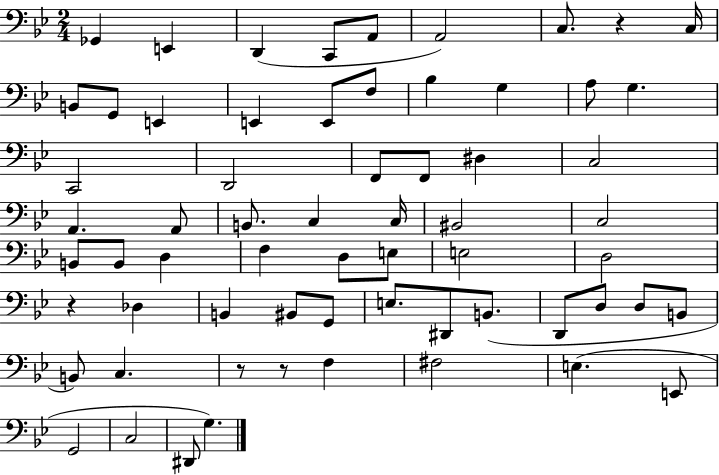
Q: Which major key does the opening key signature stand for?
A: Bb major